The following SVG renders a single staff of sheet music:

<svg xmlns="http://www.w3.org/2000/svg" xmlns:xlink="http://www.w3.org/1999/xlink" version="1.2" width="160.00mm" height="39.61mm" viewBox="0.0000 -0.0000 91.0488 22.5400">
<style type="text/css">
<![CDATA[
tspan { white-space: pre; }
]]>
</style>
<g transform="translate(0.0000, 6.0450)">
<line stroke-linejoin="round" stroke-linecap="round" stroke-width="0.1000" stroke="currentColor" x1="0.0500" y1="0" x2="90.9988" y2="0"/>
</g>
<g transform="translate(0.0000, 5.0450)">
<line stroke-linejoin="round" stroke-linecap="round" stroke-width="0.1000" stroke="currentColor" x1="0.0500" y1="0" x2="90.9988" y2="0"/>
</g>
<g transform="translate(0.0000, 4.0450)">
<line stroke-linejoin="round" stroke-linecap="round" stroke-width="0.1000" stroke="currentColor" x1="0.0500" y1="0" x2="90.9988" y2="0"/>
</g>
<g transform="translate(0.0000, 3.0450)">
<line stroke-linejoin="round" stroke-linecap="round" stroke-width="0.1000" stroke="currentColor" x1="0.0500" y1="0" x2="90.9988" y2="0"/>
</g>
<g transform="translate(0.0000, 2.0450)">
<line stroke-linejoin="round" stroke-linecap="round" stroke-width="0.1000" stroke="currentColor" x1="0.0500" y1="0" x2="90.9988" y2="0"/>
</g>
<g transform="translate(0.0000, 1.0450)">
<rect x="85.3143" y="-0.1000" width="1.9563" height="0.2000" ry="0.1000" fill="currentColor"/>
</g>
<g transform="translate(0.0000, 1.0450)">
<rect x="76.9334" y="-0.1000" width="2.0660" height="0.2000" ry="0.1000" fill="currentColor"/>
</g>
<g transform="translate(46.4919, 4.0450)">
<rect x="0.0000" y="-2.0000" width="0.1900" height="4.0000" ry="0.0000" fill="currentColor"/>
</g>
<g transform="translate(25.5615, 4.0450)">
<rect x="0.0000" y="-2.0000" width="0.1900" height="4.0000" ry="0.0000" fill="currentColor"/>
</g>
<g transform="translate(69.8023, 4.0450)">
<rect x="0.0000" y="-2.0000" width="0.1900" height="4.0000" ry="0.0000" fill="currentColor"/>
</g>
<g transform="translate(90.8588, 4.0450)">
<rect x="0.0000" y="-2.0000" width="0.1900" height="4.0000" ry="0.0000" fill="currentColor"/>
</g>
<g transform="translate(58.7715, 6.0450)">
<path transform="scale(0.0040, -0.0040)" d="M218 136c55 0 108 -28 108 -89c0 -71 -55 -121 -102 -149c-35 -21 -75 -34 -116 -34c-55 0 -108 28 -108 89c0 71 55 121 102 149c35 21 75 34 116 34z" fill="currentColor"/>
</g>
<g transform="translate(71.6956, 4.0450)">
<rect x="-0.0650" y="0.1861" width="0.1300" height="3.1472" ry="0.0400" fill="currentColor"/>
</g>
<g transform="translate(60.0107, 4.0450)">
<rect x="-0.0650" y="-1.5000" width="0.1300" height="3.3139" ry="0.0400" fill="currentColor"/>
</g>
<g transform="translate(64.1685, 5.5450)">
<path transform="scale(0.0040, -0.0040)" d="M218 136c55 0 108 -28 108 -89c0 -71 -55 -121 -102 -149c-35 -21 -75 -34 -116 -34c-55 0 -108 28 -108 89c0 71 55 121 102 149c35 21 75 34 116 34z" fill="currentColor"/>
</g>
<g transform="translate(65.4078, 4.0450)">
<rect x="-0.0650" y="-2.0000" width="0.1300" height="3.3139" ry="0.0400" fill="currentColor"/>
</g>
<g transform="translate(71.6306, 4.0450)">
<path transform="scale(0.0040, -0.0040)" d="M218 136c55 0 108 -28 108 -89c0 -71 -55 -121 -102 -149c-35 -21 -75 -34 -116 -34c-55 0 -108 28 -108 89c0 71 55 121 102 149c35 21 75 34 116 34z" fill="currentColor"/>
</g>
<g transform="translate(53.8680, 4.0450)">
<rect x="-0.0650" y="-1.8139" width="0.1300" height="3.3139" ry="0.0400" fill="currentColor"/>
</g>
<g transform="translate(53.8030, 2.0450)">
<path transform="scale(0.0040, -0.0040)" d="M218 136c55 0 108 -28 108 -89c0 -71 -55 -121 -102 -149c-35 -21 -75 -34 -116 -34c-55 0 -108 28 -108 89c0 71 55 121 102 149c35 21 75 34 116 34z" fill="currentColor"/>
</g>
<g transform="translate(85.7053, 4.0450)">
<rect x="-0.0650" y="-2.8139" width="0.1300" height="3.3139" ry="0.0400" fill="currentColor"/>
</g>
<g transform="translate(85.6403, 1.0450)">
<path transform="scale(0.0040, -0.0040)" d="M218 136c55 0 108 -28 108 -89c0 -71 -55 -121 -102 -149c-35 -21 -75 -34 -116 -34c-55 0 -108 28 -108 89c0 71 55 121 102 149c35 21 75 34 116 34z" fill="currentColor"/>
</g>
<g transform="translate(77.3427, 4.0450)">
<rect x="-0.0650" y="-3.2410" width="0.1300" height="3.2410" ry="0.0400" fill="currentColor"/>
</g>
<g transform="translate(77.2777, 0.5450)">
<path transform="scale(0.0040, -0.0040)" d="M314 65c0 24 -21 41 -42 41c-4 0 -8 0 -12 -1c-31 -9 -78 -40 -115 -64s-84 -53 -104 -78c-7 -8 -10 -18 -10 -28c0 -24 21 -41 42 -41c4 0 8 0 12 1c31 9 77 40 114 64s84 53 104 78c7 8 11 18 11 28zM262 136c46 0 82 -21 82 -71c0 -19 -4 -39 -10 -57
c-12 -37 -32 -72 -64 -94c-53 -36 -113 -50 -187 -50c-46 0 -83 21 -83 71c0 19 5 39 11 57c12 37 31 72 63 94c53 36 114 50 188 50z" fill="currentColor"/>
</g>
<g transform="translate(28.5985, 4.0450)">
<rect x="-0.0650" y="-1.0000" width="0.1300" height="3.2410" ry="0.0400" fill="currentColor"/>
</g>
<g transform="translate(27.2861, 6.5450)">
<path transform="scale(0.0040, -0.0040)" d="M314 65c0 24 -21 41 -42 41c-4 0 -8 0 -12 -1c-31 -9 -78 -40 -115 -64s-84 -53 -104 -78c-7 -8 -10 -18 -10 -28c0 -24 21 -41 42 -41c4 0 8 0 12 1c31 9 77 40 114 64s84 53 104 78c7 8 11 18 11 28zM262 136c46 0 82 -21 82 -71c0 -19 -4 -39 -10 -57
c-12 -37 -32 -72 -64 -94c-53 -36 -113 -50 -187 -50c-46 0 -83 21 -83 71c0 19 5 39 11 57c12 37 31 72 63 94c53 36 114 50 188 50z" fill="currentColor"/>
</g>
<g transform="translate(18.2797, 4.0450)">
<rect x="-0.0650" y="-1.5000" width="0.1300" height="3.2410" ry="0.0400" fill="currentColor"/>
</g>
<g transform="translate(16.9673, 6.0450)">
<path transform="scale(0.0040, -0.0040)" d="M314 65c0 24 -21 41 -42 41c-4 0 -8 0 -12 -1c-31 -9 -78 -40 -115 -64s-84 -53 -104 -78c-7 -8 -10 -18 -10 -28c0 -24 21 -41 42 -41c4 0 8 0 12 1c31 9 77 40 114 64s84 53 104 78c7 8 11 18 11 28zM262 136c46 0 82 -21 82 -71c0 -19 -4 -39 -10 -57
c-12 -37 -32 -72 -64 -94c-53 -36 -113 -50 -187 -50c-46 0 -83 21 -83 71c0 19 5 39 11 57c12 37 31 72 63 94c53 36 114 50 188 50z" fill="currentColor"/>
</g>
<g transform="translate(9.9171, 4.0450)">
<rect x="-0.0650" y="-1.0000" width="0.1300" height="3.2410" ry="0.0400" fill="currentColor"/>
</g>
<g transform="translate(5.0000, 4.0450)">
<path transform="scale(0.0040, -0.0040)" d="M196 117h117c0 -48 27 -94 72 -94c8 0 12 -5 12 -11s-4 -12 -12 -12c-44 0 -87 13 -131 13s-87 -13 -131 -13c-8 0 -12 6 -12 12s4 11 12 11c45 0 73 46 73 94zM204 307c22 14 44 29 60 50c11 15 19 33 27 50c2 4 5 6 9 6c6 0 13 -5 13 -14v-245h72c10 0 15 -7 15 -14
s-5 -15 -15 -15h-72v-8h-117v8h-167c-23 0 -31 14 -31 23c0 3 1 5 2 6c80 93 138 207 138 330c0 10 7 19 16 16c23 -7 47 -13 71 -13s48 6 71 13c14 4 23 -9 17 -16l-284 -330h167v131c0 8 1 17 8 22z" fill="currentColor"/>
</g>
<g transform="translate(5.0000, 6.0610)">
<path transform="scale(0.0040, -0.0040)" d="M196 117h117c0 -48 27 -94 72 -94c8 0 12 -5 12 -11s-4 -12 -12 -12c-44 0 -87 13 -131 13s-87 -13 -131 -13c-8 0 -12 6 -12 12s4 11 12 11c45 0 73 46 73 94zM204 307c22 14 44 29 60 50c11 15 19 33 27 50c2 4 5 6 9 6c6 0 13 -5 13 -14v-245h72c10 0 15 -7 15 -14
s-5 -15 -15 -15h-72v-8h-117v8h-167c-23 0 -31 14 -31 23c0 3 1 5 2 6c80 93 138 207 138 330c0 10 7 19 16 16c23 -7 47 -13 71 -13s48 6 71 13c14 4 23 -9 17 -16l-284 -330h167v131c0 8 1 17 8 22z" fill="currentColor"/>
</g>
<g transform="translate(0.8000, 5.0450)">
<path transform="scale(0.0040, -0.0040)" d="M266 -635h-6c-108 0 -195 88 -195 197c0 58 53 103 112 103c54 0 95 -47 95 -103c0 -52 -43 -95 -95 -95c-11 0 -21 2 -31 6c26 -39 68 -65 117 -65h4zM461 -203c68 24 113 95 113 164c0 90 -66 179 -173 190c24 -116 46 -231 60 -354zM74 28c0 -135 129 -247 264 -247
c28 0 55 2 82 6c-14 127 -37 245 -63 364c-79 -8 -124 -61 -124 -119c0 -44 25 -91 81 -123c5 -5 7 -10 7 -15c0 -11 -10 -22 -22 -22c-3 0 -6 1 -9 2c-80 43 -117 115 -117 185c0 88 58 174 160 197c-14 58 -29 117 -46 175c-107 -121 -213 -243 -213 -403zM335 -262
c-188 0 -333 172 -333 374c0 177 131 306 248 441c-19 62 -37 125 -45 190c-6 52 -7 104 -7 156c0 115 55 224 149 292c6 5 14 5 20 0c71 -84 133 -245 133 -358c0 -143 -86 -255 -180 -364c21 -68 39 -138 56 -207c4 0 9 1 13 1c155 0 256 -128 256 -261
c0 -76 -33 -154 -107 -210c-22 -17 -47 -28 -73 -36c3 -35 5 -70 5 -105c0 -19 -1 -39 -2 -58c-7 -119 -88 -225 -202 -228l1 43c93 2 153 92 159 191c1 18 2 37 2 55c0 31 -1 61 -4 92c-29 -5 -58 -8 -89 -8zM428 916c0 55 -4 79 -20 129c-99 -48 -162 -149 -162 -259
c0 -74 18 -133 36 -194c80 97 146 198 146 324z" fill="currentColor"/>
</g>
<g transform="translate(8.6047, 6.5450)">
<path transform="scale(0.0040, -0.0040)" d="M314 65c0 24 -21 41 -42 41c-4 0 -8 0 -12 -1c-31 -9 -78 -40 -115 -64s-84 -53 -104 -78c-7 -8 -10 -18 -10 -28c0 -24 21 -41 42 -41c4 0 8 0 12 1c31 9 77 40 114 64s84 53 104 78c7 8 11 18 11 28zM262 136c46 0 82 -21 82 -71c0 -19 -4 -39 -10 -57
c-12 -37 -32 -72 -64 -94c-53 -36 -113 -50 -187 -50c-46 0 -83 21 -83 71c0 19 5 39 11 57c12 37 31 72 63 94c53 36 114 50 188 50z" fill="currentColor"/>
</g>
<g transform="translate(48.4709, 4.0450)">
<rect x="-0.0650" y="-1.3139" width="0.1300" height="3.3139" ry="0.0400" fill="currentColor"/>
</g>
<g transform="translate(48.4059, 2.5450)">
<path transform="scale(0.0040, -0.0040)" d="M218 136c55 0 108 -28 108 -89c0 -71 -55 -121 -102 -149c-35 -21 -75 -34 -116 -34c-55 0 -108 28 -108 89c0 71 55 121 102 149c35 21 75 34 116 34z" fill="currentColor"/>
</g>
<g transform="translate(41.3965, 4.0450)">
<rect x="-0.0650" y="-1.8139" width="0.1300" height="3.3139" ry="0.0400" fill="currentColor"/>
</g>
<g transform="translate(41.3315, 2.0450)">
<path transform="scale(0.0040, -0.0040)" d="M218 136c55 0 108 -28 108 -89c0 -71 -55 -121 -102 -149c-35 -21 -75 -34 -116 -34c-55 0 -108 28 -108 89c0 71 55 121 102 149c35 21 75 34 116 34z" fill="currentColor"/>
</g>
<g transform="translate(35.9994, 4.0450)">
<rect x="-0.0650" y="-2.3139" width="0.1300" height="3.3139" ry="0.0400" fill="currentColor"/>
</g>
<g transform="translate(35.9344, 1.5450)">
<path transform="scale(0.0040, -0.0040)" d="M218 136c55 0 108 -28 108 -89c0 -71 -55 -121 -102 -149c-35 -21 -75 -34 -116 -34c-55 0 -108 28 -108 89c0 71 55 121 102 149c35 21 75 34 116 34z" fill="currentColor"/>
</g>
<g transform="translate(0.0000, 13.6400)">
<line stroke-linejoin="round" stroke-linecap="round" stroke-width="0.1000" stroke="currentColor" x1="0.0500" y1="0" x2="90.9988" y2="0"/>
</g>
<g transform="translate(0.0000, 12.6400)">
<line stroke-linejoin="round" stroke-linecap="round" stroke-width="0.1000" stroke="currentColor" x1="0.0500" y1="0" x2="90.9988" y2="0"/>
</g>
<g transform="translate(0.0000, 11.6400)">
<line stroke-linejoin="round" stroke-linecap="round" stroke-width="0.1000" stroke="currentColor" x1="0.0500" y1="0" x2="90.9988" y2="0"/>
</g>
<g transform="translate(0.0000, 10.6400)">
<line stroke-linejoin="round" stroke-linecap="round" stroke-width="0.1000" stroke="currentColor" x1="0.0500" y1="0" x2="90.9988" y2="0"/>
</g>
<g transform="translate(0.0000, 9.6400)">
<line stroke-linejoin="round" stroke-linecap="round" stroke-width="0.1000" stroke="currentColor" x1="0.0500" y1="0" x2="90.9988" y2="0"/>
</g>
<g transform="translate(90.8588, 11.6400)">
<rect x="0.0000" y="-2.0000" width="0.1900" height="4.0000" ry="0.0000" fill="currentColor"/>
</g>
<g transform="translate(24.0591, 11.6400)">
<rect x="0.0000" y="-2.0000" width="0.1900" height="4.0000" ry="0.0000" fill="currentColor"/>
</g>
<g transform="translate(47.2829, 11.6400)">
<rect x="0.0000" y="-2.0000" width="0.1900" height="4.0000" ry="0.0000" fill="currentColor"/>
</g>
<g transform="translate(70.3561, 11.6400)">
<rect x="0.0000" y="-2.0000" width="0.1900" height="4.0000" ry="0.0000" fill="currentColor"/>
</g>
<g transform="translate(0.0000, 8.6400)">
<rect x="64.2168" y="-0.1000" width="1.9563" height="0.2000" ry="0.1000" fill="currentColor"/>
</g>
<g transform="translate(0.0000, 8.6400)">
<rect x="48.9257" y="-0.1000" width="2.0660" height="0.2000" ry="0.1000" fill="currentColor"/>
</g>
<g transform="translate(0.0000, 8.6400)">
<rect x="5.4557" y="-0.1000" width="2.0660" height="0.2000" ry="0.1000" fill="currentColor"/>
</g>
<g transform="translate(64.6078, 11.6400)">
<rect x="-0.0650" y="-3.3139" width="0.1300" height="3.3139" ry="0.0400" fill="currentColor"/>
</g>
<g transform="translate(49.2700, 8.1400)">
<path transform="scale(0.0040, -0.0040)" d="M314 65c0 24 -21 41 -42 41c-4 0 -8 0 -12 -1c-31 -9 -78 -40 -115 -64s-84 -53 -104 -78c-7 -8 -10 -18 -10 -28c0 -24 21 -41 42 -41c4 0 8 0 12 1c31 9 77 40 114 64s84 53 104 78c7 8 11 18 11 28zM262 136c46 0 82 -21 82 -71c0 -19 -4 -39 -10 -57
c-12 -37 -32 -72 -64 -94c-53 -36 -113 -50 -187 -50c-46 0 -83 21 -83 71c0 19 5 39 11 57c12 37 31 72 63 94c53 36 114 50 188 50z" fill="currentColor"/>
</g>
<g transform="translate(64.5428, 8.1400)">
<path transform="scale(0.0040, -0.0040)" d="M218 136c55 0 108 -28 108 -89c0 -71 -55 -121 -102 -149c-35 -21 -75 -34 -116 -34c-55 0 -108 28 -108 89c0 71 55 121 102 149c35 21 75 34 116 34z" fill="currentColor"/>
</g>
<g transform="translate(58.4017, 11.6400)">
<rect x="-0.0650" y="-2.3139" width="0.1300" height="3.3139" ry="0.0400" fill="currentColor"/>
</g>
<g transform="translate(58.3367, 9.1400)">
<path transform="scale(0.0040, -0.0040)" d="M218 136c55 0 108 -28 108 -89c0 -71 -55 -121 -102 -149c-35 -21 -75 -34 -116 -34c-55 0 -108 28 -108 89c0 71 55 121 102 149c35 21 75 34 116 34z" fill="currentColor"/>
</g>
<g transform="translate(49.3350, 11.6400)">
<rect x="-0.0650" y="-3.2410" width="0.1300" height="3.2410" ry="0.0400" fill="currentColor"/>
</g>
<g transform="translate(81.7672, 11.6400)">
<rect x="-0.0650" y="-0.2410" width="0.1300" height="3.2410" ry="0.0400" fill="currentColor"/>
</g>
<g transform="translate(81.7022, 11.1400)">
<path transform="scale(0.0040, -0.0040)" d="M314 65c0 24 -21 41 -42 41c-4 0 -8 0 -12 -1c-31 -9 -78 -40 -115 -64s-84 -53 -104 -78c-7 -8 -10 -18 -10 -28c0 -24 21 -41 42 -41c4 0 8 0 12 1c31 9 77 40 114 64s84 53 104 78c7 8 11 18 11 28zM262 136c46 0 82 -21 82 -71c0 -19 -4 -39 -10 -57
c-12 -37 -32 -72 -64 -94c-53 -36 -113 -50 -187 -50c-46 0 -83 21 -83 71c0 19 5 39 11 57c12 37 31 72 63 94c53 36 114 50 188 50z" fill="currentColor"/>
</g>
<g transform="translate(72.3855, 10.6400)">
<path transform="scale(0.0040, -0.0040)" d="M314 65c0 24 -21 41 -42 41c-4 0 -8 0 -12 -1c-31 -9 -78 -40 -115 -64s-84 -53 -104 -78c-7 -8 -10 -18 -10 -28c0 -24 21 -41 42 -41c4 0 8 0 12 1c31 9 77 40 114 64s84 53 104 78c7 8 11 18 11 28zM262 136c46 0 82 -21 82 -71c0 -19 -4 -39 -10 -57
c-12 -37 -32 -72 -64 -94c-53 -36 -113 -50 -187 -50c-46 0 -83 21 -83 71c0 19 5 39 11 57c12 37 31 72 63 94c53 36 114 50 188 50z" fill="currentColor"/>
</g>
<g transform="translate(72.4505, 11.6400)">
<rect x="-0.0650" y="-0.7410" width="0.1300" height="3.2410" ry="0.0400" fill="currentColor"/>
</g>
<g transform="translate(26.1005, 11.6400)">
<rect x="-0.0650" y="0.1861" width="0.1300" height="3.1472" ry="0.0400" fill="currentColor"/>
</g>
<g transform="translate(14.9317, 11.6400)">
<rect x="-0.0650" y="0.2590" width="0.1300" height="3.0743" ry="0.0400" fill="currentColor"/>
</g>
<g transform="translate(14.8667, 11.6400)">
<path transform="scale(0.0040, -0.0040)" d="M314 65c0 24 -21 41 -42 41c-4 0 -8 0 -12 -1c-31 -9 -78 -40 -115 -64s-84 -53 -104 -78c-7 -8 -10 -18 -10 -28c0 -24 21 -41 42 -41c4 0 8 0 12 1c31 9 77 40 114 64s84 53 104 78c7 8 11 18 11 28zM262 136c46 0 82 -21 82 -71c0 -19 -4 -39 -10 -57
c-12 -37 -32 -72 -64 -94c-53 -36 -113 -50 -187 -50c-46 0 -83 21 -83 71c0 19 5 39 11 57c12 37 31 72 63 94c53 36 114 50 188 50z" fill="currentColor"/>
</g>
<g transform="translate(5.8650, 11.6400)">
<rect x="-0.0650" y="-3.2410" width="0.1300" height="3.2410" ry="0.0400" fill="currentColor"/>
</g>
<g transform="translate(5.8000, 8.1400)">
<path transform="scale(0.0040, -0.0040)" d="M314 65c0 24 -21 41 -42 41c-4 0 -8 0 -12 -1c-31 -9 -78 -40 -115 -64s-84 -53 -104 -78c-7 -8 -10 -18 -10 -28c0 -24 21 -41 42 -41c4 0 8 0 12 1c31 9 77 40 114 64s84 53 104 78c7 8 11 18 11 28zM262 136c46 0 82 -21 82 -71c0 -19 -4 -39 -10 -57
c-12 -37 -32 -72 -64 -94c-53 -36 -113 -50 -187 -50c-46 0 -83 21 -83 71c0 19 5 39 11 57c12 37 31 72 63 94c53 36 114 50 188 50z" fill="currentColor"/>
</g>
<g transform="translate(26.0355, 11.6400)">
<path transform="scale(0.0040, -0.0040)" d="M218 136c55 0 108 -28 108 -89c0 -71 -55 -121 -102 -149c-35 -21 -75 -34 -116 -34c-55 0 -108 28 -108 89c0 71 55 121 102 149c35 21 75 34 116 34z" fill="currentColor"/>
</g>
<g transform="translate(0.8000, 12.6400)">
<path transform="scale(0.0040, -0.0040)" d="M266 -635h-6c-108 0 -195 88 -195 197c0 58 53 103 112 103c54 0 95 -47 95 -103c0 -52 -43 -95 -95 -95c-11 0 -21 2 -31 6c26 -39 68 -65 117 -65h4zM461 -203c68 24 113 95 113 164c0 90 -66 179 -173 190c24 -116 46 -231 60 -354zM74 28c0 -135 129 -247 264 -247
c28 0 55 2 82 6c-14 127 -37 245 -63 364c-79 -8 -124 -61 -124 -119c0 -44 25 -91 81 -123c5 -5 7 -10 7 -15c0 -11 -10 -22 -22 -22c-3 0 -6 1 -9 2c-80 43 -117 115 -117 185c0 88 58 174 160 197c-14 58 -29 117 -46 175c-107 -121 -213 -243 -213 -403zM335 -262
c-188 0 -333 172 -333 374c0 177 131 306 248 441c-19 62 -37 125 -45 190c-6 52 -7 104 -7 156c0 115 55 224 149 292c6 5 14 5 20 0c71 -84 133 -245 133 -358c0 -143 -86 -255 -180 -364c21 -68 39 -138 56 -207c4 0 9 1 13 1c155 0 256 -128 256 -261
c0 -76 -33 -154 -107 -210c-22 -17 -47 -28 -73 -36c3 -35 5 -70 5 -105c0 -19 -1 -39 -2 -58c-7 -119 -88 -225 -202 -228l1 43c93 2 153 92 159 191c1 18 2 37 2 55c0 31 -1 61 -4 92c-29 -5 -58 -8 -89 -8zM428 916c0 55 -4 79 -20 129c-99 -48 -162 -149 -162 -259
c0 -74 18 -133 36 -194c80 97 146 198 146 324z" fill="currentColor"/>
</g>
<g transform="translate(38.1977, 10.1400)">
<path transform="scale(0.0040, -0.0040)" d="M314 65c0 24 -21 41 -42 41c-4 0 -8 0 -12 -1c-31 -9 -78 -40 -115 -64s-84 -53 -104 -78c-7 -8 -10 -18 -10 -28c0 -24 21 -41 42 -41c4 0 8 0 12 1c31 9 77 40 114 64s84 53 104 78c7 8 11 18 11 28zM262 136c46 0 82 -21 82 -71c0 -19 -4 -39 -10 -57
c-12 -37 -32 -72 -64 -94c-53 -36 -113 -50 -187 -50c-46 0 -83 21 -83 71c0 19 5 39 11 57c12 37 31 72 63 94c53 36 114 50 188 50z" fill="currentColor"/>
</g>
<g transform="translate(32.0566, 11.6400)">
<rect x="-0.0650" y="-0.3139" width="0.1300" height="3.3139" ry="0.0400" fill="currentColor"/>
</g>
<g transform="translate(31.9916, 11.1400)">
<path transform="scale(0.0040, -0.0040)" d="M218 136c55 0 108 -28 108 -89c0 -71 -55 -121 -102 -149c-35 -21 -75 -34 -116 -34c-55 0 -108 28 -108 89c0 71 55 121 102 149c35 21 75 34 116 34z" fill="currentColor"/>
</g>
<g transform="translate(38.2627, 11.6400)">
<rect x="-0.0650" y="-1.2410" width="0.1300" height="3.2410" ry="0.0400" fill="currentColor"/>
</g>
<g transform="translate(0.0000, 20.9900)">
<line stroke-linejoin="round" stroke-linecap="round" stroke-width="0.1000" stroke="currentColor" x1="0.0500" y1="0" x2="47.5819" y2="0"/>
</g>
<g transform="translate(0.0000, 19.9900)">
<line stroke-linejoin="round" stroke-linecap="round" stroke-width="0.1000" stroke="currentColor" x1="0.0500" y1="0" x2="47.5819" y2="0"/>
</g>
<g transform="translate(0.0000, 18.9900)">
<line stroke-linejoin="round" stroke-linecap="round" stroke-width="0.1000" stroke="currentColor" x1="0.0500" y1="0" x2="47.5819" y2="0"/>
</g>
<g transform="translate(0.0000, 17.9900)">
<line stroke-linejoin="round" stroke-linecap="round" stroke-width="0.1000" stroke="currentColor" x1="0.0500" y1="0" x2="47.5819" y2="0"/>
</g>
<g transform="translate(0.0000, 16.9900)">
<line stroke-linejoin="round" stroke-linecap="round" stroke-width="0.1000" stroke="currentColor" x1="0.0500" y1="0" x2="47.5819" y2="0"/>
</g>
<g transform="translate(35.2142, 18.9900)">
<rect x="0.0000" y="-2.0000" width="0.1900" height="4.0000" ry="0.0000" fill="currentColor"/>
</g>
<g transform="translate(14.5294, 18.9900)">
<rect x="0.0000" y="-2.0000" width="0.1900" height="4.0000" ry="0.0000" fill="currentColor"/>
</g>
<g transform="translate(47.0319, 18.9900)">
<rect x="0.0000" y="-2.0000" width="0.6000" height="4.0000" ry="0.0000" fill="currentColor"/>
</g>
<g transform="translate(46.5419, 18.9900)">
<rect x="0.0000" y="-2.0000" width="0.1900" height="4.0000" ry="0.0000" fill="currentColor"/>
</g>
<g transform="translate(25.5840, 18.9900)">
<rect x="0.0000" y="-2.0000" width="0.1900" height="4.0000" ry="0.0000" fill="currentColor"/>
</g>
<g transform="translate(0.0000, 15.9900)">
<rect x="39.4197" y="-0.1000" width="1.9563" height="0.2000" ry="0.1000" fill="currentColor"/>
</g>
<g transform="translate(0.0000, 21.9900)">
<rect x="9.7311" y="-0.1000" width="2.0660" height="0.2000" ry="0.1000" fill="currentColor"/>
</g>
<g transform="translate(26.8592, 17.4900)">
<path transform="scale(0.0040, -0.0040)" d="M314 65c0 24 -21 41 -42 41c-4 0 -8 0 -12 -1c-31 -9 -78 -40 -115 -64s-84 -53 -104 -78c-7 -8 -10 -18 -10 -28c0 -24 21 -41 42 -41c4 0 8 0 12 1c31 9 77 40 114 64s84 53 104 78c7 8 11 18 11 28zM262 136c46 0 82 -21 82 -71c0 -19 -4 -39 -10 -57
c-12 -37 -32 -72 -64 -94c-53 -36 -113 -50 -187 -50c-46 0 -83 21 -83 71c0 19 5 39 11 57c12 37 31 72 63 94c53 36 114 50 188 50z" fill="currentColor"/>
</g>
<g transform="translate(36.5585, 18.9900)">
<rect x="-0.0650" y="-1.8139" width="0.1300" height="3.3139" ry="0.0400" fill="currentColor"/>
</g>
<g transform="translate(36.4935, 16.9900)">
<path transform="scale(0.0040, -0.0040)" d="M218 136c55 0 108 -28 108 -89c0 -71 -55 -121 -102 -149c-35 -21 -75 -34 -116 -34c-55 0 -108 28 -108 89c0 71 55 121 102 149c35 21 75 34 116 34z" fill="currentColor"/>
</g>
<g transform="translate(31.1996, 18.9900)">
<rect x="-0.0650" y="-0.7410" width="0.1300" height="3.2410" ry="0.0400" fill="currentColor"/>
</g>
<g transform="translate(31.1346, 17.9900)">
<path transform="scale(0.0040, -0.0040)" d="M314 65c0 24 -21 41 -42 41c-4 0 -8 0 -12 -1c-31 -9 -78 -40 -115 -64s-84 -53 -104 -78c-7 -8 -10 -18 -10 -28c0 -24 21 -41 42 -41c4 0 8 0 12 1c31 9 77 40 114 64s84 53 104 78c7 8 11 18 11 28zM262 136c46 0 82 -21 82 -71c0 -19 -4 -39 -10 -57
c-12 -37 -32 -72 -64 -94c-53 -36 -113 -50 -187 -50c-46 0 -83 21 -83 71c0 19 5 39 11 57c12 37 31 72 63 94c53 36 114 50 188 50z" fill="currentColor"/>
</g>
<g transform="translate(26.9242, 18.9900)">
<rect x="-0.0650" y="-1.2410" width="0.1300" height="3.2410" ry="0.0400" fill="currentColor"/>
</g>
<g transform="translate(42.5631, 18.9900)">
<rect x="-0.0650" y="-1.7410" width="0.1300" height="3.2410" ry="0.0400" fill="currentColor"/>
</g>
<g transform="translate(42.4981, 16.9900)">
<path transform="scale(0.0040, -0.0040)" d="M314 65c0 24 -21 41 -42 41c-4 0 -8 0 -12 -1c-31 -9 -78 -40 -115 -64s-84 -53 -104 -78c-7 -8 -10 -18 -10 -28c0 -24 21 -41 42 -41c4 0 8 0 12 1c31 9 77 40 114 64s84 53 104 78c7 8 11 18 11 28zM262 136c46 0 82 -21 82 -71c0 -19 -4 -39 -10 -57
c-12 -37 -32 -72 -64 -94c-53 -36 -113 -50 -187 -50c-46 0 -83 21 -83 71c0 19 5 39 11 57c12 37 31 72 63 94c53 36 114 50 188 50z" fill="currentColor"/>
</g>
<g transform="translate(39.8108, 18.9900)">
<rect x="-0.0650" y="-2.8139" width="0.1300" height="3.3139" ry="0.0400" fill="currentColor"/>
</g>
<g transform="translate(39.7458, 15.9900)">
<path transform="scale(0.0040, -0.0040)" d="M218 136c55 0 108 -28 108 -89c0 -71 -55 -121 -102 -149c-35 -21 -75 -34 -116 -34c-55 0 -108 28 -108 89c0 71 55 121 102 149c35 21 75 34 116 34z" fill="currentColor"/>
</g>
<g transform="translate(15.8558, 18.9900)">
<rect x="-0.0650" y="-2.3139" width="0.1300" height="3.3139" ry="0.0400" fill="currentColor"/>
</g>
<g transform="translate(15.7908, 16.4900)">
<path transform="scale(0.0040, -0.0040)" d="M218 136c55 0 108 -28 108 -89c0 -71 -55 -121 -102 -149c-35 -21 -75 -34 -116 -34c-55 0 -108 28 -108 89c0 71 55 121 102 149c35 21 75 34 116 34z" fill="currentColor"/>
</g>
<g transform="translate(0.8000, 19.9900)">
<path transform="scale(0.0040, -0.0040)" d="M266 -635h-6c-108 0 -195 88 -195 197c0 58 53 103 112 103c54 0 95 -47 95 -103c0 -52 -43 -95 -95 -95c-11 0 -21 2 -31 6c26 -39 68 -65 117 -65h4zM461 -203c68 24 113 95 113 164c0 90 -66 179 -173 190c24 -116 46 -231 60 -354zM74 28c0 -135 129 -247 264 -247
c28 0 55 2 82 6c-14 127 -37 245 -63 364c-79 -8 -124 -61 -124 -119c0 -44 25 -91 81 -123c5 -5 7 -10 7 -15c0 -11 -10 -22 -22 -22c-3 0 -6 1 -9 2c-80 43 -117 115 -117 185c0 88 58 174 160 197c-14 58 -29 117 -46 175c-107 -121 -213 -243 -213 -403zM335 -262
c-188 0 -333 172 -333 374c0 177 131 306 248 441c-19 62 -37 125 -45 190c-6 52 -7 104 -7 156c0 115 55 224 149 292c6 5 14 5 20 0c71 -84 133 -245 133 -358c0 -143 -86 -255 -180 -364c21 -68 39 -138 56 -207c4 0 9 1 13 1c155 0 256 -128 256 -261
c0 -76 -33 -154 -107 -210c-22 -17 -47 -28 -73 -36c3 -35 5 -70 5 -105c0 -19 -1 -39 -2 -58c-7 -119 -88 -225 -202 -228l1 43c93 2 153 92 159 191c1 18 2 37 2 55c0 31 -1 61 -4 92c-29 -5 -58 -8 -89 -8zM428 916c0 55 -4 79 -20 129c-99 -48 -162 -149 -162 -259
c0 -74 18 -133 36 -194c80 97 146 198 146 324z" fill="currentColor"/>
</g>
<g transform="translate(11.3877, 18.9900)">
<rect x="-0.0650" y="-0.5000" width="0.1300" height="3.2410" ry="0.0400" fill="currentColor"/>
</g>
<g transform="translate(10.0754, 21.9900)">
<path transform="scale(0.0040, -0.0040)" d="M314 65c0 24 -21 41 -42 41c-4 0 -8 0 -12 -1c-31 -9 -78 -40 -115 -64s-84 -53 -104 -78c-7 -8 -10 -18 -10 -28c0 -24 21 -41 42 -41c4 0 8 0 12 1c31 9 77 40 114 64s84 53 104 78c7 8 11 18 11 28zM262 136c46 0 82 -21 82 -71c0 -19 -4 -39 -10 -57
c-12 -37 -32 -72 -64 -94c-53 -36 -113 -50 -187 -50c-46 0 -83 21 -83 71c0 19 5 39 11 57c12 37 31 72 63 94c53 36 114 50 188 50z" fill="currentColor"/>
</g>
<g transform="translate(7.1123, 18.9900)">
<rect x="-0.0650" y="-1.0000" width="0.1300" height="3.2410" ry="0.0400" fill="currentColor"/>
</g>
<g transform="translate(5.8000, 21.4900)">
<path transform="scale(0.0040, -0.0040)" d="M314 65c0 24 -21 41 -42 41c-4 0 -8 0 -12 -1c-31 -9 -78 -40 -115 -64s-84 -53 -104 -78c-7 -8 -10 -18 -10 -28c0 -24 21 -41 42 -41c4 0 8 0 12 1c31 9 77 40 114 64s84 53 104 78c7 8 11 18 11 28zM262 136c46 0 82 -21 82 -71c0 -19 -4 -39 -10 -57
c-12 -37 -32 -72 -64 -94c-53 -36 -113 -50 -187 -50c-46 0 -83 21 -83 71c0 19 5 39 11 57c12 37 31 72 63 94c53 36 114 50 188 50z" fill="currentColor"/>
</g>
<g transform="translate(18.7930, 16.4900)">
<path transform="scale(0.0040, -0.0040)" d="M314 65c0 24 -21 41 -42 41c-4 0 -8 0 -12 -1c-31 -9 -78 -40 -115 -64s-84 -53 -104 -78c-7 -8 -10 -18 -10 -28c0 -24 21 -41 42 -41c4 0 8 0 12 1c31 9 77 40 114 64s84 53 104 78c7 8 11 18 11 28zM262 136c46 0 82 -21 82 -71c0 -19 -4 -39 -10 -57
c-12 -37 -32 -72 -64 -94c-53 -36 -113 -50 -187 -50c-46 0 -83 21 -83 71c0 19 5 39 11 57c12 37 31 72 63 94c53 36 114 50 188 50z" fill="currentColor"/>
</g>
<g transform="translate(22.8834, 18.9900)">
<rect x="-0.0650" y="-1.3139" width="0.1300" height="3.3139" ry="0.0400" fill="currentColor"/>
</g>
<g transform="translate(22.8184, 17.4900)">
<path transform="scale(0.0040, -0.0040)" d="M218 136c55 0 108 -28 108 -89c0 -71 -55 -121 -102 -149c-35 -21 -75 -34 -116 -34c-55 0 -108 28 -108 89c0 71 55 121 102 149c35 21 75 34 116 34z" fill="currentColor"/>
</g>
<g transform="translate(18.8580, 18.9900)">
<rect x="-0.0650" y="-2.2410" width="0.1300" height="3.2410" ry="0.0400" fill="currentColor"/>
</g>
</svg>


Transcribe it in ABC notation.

X:1
T:
M:4/4
L:1/8
K:C
D4 E4 | D4 g2 f2 | e2 f2 E2 F2 | B2 b4 a2 |
b4 B4 | B2 c2 e4 | b4 g2 b2 | d4 c4 |
D4 C4 | g2 g4 e2 | e4 d4 | f2 a2 f4 |]